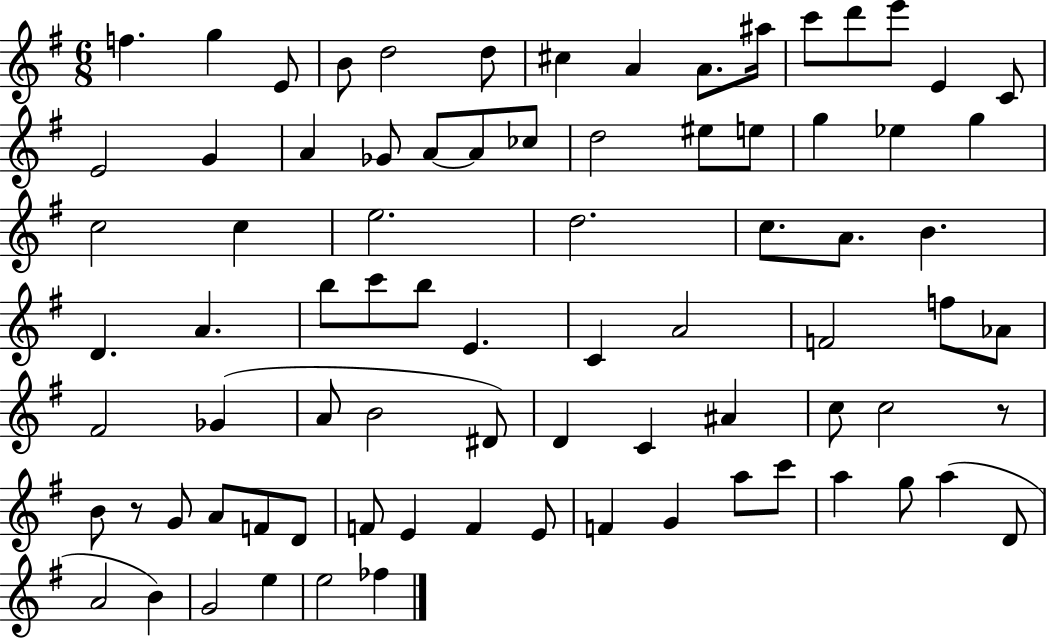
{
  \clef treble
  \numericTimeSignature
  \time 6/8
  \key g \major
  f''4. g''4 e'8 | b'8 d''2 d''8 | cis''4 a'4 a'8. ais''16 | c'''8 d'''8 e'''8 e'4 c'8 | \break e'2 g'4 | a'4 ges'8 a'8~ a'8 ces''8 | d''2 eis''8 e''8 | g''4 ees''4 g''4 | \break c''2 c''4 | e''2. | d''2. | c''8. a'8. b'4. | \break d'4. a'4. | b''8 c'''8 b''8 e'4. | c'4 a'2 | f'2 f''8 aes'8 | \break fis'2 ges'4( | a'8 b'2 dis'8) | d'4 c'4 ais'4 | c''8 c''2 r8 | \break b'8 r8 g'8 a'8 f'8 d'8 | f'8 e'4 f'4 e'8 | f'4 g'4 a''8 c'''8 | a''4 g''8 a''4( d'8 | \break a'2 b'4) | g'2 e''4 | e''2 fes''4 | \bar "|."
}